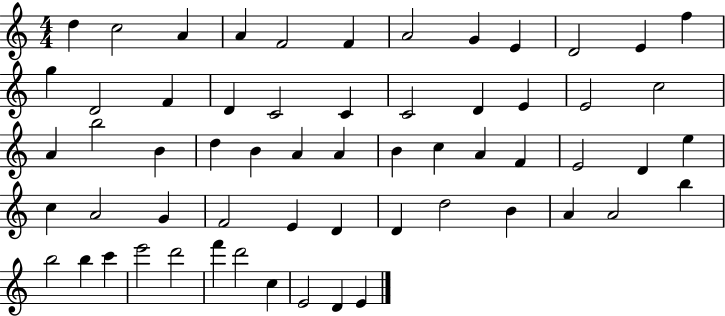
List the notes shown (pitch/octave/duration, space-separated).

D5/q C5/h A4/q A4/q F4/h F4/q A4/h G4/q E4/q D4/h E4/q F5/q G5/q D4/h F4/q D4/q C4/h C4/q C4/h D4/q E4/q E4/h C5/h A4/q B5/h B4/q D5/q B4/q A4/q A4/q B4/q C5/q A4/q F4/q E4/h D4/q E5/q C5/q A4/h G4/q F4/h E4/q D4/q D4/q D5/h B4/q A4/q A4/h B5/q B5/h B5/q C6/q E6/h D6/h F6/q D6/h C5/q E4/h D4/q E4/q